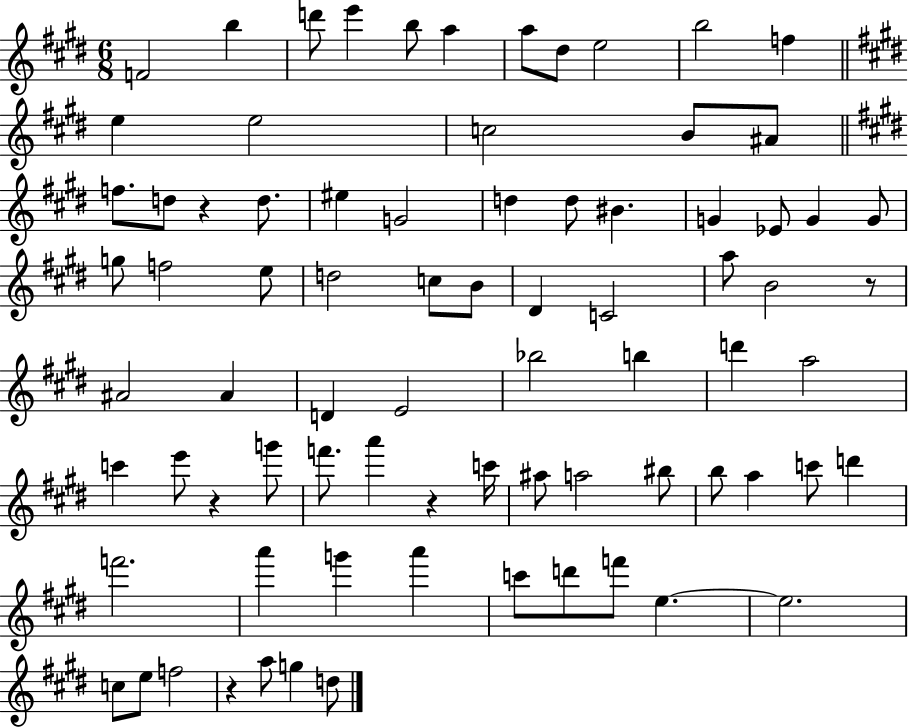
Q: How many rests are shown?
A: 5